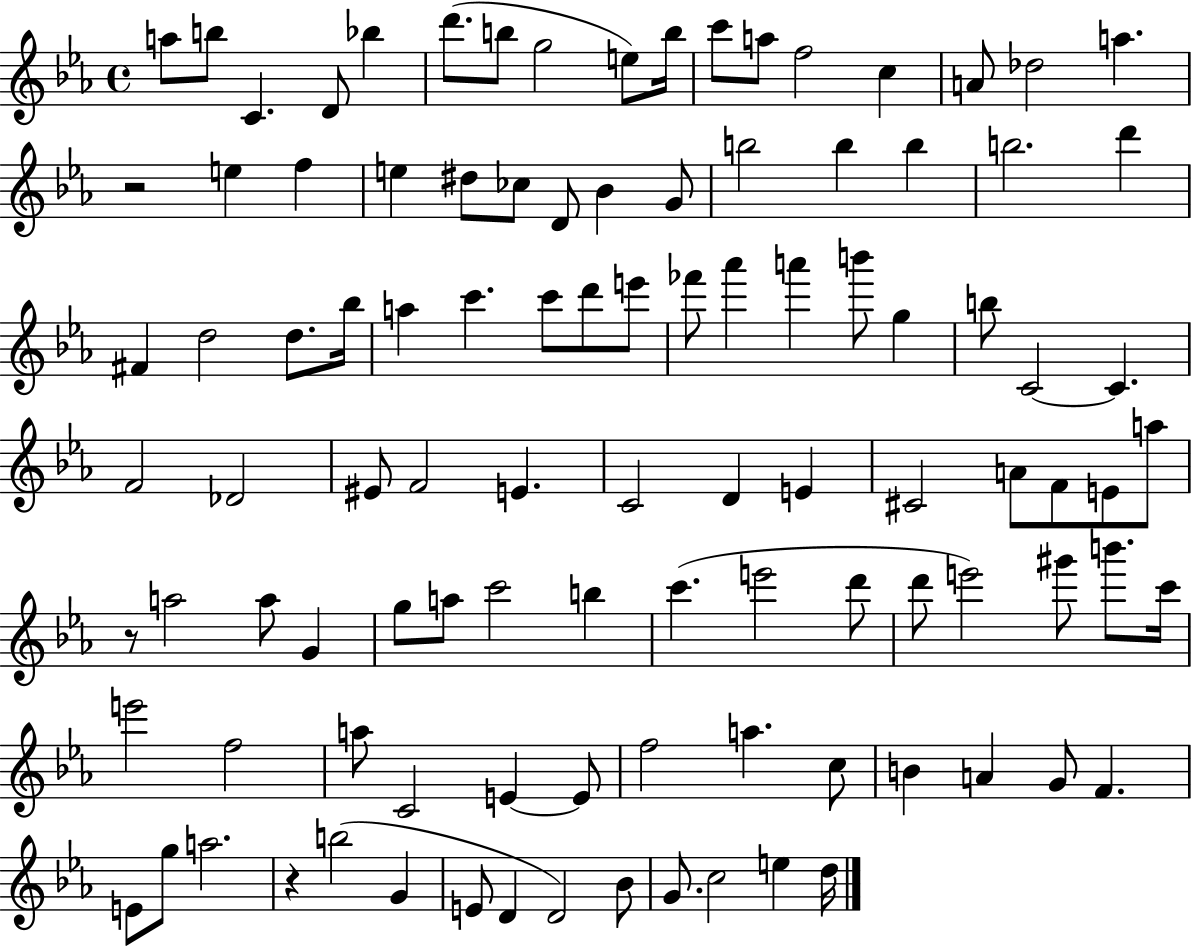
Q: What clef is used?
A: treble